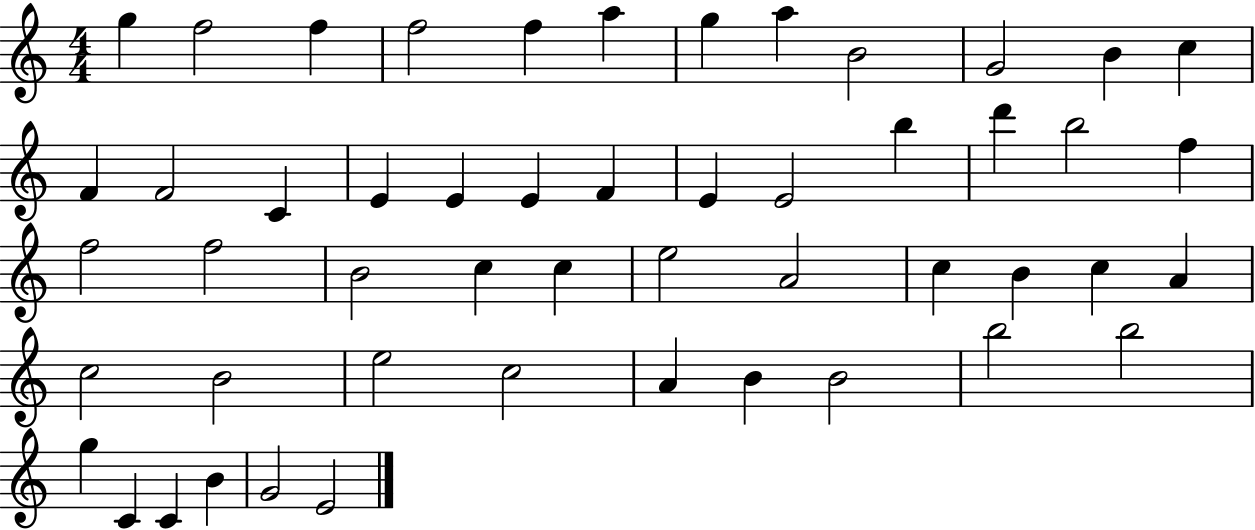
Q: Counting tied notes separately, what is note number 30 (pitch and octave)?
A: C5